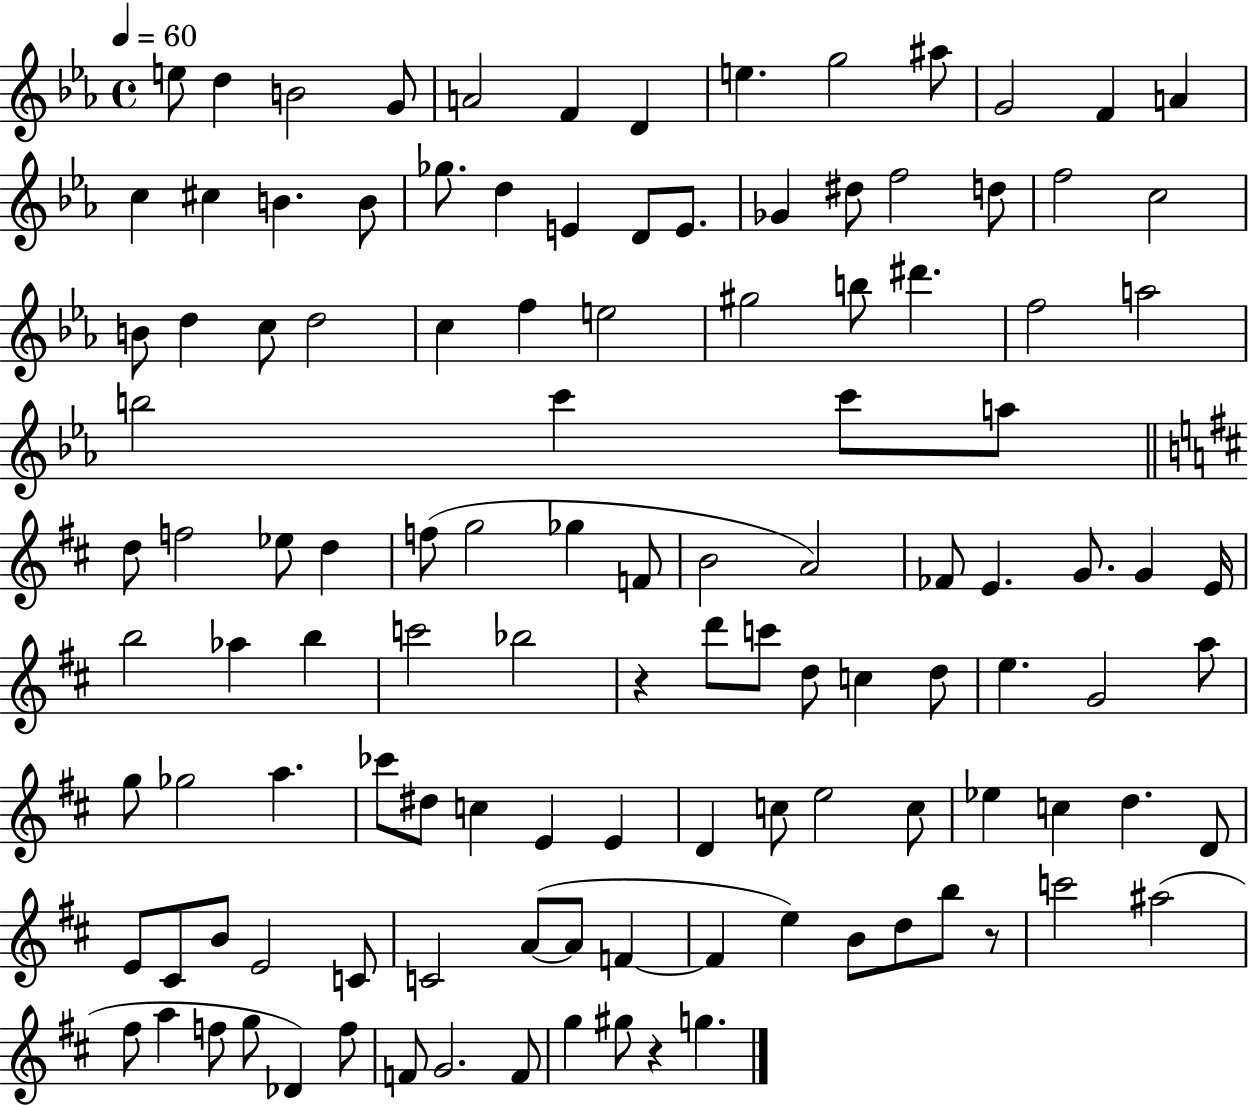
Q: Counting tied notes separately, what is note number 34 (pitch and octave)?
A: F5